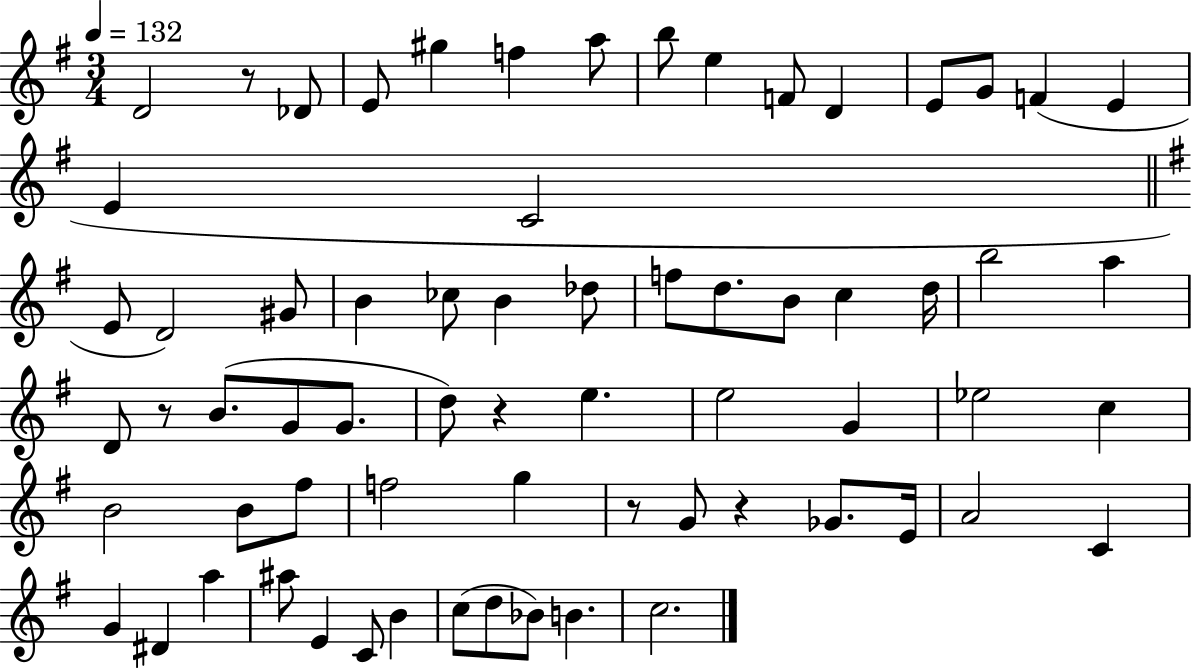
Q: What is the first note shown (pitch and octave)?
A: D4